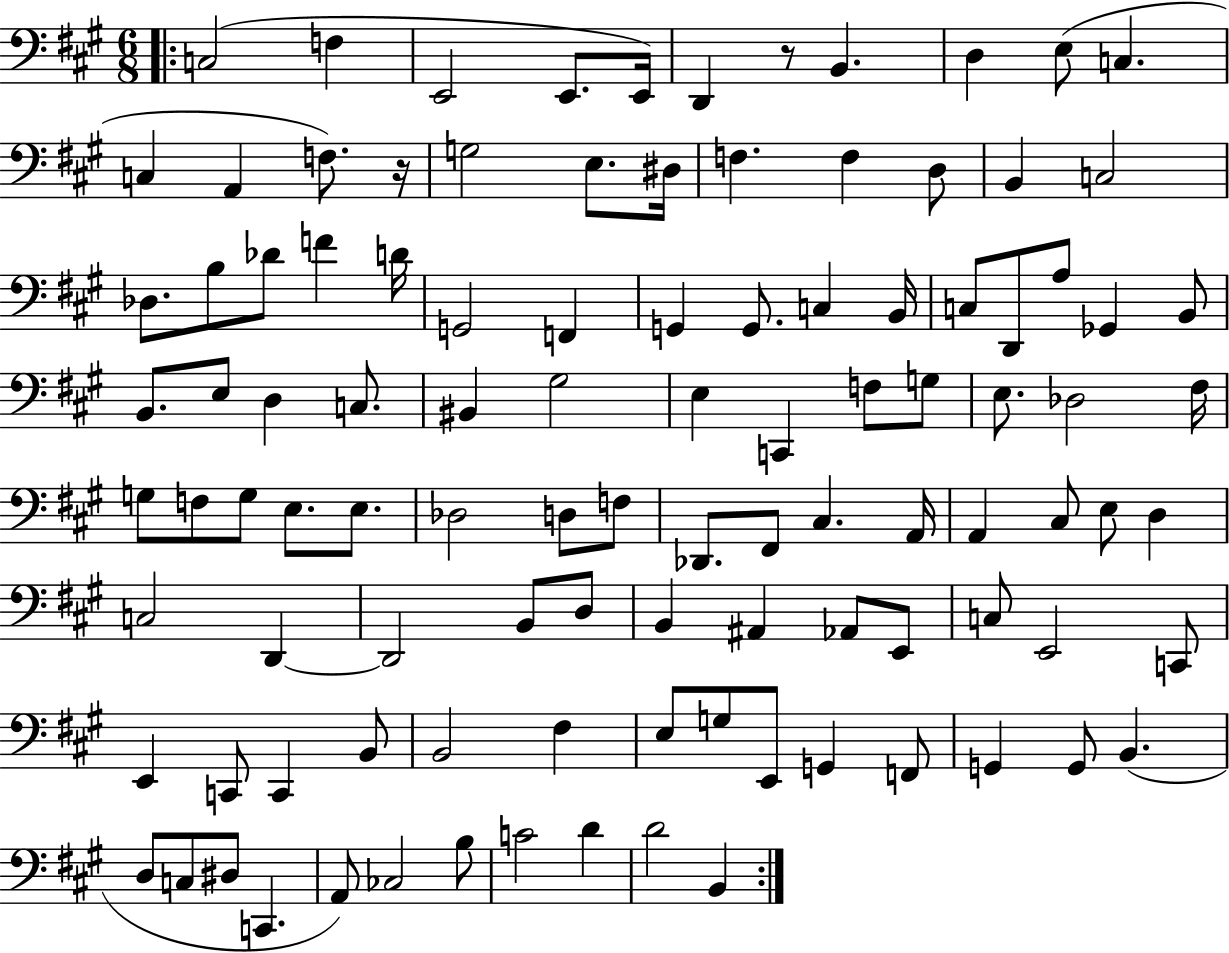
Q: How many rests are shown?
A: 2